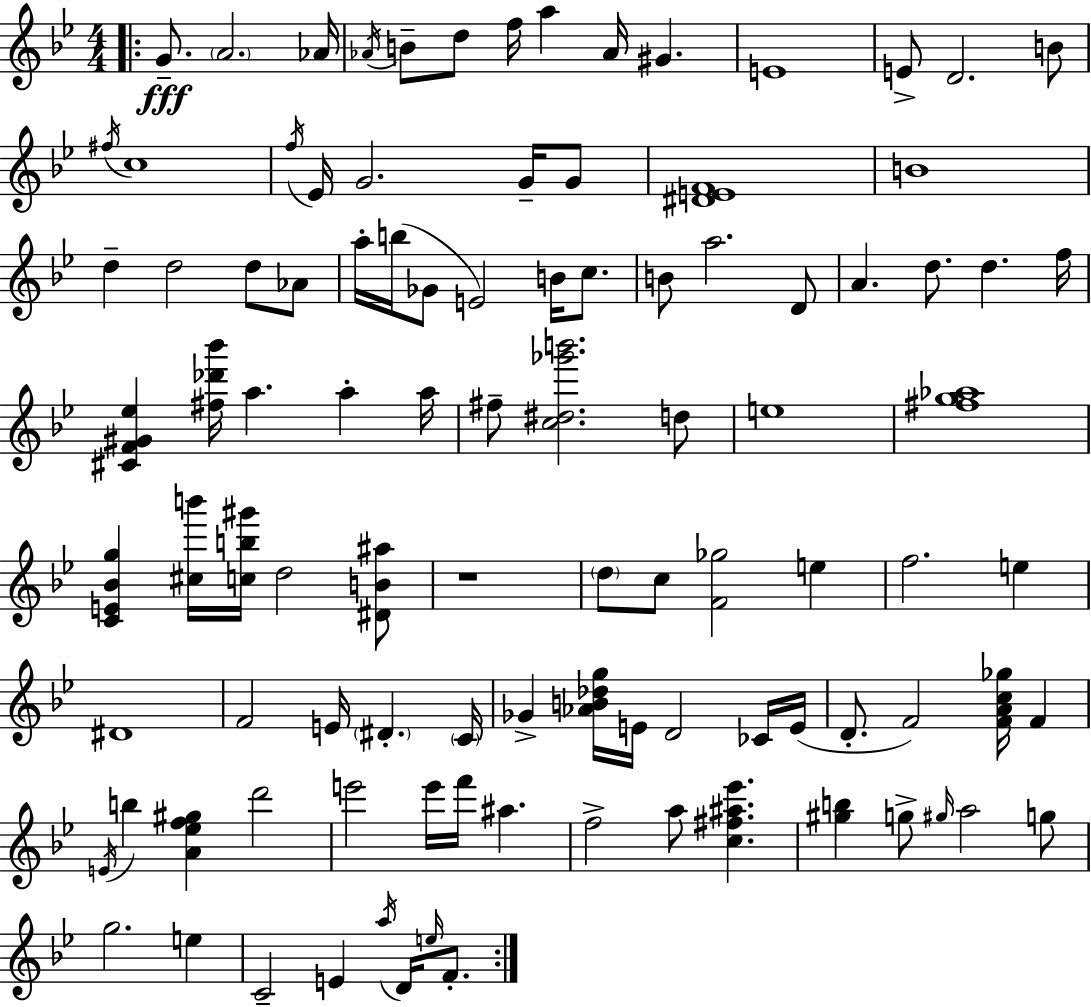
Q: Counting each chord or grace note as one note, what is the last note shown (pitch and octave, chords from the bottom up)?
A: F4